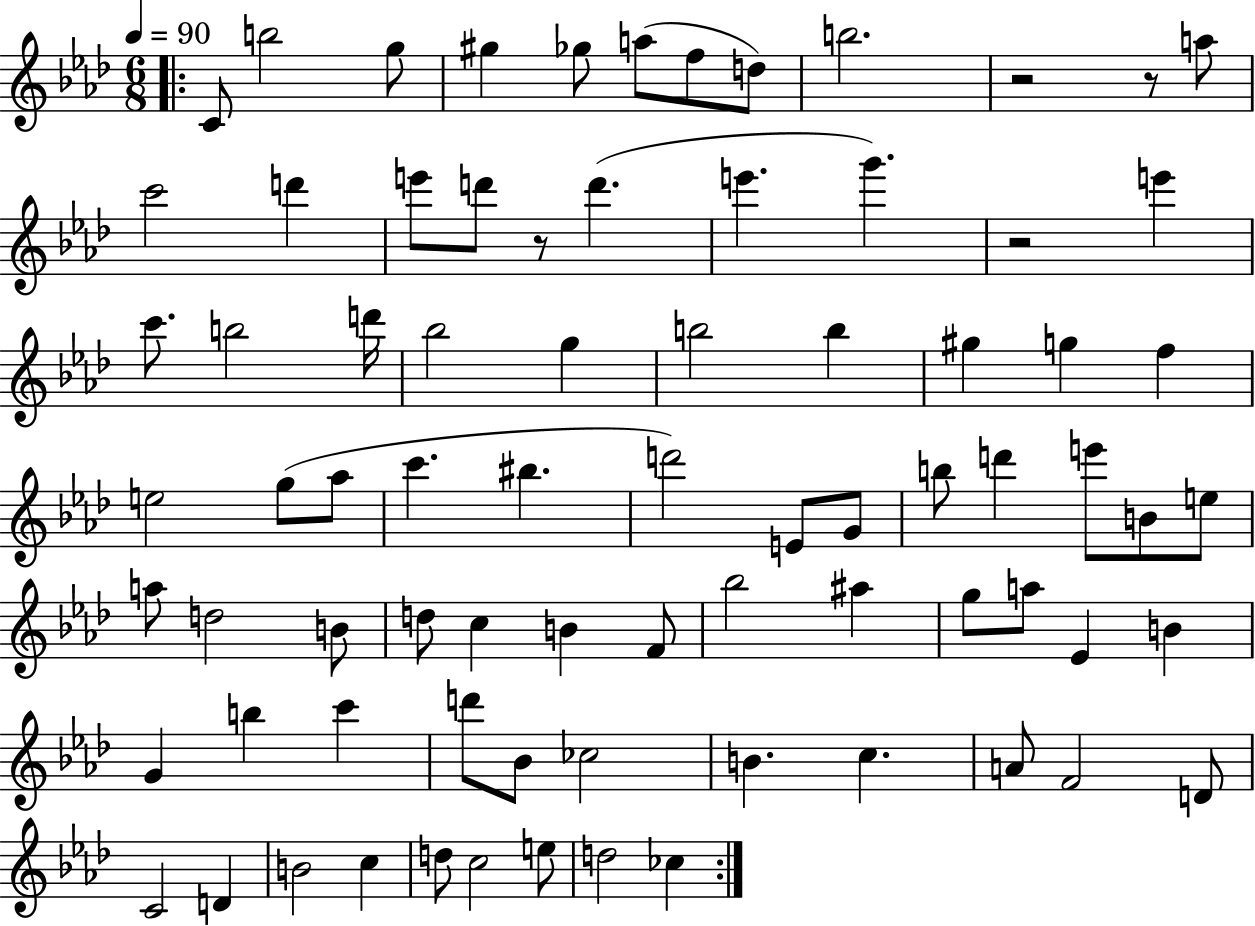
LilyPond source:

{
  \clef treble
  \numericTimeSignature
  \time 6/8
  \key aes \major
  \tempo 4 = 90
  \repeat volta 2 { \bar ".|:" c'8 b''2 g''8 | gis''4 ges''8 a''8( f''8 d''8) | b''2. | r2 r8 a''8 | \break c'''2 d'''4 | e'''8 d'''8 r8 d'''4.( | e'''4. g'''4.) | r2 e'''4 | \break c'''8. b''2 d'''16 | bes''2 g''4 | b''2 b''4 | gis''4 g''4 f''4 | \break e''2 g''8( aes''8 | c'''4. bis''4. | d'''2) e'8 g'8 | b''8 d'''4 e'''8 b'8 e''8 | \break a''8 d''2 b'8 | d''8 c''4 b'4 f'8 | bes''2 ais''4 | g''8 a''8 ees'4 b'4 | \break g'4 b''4 c'''4 | d'''8 bes'8 ces''2 | b'4. c''4. | a'8 f'2 d'8 | \break c'2 d'4 | b'2 c''4 | d''8 c''2 e''8 | d''2 ces''4 | \break }
}